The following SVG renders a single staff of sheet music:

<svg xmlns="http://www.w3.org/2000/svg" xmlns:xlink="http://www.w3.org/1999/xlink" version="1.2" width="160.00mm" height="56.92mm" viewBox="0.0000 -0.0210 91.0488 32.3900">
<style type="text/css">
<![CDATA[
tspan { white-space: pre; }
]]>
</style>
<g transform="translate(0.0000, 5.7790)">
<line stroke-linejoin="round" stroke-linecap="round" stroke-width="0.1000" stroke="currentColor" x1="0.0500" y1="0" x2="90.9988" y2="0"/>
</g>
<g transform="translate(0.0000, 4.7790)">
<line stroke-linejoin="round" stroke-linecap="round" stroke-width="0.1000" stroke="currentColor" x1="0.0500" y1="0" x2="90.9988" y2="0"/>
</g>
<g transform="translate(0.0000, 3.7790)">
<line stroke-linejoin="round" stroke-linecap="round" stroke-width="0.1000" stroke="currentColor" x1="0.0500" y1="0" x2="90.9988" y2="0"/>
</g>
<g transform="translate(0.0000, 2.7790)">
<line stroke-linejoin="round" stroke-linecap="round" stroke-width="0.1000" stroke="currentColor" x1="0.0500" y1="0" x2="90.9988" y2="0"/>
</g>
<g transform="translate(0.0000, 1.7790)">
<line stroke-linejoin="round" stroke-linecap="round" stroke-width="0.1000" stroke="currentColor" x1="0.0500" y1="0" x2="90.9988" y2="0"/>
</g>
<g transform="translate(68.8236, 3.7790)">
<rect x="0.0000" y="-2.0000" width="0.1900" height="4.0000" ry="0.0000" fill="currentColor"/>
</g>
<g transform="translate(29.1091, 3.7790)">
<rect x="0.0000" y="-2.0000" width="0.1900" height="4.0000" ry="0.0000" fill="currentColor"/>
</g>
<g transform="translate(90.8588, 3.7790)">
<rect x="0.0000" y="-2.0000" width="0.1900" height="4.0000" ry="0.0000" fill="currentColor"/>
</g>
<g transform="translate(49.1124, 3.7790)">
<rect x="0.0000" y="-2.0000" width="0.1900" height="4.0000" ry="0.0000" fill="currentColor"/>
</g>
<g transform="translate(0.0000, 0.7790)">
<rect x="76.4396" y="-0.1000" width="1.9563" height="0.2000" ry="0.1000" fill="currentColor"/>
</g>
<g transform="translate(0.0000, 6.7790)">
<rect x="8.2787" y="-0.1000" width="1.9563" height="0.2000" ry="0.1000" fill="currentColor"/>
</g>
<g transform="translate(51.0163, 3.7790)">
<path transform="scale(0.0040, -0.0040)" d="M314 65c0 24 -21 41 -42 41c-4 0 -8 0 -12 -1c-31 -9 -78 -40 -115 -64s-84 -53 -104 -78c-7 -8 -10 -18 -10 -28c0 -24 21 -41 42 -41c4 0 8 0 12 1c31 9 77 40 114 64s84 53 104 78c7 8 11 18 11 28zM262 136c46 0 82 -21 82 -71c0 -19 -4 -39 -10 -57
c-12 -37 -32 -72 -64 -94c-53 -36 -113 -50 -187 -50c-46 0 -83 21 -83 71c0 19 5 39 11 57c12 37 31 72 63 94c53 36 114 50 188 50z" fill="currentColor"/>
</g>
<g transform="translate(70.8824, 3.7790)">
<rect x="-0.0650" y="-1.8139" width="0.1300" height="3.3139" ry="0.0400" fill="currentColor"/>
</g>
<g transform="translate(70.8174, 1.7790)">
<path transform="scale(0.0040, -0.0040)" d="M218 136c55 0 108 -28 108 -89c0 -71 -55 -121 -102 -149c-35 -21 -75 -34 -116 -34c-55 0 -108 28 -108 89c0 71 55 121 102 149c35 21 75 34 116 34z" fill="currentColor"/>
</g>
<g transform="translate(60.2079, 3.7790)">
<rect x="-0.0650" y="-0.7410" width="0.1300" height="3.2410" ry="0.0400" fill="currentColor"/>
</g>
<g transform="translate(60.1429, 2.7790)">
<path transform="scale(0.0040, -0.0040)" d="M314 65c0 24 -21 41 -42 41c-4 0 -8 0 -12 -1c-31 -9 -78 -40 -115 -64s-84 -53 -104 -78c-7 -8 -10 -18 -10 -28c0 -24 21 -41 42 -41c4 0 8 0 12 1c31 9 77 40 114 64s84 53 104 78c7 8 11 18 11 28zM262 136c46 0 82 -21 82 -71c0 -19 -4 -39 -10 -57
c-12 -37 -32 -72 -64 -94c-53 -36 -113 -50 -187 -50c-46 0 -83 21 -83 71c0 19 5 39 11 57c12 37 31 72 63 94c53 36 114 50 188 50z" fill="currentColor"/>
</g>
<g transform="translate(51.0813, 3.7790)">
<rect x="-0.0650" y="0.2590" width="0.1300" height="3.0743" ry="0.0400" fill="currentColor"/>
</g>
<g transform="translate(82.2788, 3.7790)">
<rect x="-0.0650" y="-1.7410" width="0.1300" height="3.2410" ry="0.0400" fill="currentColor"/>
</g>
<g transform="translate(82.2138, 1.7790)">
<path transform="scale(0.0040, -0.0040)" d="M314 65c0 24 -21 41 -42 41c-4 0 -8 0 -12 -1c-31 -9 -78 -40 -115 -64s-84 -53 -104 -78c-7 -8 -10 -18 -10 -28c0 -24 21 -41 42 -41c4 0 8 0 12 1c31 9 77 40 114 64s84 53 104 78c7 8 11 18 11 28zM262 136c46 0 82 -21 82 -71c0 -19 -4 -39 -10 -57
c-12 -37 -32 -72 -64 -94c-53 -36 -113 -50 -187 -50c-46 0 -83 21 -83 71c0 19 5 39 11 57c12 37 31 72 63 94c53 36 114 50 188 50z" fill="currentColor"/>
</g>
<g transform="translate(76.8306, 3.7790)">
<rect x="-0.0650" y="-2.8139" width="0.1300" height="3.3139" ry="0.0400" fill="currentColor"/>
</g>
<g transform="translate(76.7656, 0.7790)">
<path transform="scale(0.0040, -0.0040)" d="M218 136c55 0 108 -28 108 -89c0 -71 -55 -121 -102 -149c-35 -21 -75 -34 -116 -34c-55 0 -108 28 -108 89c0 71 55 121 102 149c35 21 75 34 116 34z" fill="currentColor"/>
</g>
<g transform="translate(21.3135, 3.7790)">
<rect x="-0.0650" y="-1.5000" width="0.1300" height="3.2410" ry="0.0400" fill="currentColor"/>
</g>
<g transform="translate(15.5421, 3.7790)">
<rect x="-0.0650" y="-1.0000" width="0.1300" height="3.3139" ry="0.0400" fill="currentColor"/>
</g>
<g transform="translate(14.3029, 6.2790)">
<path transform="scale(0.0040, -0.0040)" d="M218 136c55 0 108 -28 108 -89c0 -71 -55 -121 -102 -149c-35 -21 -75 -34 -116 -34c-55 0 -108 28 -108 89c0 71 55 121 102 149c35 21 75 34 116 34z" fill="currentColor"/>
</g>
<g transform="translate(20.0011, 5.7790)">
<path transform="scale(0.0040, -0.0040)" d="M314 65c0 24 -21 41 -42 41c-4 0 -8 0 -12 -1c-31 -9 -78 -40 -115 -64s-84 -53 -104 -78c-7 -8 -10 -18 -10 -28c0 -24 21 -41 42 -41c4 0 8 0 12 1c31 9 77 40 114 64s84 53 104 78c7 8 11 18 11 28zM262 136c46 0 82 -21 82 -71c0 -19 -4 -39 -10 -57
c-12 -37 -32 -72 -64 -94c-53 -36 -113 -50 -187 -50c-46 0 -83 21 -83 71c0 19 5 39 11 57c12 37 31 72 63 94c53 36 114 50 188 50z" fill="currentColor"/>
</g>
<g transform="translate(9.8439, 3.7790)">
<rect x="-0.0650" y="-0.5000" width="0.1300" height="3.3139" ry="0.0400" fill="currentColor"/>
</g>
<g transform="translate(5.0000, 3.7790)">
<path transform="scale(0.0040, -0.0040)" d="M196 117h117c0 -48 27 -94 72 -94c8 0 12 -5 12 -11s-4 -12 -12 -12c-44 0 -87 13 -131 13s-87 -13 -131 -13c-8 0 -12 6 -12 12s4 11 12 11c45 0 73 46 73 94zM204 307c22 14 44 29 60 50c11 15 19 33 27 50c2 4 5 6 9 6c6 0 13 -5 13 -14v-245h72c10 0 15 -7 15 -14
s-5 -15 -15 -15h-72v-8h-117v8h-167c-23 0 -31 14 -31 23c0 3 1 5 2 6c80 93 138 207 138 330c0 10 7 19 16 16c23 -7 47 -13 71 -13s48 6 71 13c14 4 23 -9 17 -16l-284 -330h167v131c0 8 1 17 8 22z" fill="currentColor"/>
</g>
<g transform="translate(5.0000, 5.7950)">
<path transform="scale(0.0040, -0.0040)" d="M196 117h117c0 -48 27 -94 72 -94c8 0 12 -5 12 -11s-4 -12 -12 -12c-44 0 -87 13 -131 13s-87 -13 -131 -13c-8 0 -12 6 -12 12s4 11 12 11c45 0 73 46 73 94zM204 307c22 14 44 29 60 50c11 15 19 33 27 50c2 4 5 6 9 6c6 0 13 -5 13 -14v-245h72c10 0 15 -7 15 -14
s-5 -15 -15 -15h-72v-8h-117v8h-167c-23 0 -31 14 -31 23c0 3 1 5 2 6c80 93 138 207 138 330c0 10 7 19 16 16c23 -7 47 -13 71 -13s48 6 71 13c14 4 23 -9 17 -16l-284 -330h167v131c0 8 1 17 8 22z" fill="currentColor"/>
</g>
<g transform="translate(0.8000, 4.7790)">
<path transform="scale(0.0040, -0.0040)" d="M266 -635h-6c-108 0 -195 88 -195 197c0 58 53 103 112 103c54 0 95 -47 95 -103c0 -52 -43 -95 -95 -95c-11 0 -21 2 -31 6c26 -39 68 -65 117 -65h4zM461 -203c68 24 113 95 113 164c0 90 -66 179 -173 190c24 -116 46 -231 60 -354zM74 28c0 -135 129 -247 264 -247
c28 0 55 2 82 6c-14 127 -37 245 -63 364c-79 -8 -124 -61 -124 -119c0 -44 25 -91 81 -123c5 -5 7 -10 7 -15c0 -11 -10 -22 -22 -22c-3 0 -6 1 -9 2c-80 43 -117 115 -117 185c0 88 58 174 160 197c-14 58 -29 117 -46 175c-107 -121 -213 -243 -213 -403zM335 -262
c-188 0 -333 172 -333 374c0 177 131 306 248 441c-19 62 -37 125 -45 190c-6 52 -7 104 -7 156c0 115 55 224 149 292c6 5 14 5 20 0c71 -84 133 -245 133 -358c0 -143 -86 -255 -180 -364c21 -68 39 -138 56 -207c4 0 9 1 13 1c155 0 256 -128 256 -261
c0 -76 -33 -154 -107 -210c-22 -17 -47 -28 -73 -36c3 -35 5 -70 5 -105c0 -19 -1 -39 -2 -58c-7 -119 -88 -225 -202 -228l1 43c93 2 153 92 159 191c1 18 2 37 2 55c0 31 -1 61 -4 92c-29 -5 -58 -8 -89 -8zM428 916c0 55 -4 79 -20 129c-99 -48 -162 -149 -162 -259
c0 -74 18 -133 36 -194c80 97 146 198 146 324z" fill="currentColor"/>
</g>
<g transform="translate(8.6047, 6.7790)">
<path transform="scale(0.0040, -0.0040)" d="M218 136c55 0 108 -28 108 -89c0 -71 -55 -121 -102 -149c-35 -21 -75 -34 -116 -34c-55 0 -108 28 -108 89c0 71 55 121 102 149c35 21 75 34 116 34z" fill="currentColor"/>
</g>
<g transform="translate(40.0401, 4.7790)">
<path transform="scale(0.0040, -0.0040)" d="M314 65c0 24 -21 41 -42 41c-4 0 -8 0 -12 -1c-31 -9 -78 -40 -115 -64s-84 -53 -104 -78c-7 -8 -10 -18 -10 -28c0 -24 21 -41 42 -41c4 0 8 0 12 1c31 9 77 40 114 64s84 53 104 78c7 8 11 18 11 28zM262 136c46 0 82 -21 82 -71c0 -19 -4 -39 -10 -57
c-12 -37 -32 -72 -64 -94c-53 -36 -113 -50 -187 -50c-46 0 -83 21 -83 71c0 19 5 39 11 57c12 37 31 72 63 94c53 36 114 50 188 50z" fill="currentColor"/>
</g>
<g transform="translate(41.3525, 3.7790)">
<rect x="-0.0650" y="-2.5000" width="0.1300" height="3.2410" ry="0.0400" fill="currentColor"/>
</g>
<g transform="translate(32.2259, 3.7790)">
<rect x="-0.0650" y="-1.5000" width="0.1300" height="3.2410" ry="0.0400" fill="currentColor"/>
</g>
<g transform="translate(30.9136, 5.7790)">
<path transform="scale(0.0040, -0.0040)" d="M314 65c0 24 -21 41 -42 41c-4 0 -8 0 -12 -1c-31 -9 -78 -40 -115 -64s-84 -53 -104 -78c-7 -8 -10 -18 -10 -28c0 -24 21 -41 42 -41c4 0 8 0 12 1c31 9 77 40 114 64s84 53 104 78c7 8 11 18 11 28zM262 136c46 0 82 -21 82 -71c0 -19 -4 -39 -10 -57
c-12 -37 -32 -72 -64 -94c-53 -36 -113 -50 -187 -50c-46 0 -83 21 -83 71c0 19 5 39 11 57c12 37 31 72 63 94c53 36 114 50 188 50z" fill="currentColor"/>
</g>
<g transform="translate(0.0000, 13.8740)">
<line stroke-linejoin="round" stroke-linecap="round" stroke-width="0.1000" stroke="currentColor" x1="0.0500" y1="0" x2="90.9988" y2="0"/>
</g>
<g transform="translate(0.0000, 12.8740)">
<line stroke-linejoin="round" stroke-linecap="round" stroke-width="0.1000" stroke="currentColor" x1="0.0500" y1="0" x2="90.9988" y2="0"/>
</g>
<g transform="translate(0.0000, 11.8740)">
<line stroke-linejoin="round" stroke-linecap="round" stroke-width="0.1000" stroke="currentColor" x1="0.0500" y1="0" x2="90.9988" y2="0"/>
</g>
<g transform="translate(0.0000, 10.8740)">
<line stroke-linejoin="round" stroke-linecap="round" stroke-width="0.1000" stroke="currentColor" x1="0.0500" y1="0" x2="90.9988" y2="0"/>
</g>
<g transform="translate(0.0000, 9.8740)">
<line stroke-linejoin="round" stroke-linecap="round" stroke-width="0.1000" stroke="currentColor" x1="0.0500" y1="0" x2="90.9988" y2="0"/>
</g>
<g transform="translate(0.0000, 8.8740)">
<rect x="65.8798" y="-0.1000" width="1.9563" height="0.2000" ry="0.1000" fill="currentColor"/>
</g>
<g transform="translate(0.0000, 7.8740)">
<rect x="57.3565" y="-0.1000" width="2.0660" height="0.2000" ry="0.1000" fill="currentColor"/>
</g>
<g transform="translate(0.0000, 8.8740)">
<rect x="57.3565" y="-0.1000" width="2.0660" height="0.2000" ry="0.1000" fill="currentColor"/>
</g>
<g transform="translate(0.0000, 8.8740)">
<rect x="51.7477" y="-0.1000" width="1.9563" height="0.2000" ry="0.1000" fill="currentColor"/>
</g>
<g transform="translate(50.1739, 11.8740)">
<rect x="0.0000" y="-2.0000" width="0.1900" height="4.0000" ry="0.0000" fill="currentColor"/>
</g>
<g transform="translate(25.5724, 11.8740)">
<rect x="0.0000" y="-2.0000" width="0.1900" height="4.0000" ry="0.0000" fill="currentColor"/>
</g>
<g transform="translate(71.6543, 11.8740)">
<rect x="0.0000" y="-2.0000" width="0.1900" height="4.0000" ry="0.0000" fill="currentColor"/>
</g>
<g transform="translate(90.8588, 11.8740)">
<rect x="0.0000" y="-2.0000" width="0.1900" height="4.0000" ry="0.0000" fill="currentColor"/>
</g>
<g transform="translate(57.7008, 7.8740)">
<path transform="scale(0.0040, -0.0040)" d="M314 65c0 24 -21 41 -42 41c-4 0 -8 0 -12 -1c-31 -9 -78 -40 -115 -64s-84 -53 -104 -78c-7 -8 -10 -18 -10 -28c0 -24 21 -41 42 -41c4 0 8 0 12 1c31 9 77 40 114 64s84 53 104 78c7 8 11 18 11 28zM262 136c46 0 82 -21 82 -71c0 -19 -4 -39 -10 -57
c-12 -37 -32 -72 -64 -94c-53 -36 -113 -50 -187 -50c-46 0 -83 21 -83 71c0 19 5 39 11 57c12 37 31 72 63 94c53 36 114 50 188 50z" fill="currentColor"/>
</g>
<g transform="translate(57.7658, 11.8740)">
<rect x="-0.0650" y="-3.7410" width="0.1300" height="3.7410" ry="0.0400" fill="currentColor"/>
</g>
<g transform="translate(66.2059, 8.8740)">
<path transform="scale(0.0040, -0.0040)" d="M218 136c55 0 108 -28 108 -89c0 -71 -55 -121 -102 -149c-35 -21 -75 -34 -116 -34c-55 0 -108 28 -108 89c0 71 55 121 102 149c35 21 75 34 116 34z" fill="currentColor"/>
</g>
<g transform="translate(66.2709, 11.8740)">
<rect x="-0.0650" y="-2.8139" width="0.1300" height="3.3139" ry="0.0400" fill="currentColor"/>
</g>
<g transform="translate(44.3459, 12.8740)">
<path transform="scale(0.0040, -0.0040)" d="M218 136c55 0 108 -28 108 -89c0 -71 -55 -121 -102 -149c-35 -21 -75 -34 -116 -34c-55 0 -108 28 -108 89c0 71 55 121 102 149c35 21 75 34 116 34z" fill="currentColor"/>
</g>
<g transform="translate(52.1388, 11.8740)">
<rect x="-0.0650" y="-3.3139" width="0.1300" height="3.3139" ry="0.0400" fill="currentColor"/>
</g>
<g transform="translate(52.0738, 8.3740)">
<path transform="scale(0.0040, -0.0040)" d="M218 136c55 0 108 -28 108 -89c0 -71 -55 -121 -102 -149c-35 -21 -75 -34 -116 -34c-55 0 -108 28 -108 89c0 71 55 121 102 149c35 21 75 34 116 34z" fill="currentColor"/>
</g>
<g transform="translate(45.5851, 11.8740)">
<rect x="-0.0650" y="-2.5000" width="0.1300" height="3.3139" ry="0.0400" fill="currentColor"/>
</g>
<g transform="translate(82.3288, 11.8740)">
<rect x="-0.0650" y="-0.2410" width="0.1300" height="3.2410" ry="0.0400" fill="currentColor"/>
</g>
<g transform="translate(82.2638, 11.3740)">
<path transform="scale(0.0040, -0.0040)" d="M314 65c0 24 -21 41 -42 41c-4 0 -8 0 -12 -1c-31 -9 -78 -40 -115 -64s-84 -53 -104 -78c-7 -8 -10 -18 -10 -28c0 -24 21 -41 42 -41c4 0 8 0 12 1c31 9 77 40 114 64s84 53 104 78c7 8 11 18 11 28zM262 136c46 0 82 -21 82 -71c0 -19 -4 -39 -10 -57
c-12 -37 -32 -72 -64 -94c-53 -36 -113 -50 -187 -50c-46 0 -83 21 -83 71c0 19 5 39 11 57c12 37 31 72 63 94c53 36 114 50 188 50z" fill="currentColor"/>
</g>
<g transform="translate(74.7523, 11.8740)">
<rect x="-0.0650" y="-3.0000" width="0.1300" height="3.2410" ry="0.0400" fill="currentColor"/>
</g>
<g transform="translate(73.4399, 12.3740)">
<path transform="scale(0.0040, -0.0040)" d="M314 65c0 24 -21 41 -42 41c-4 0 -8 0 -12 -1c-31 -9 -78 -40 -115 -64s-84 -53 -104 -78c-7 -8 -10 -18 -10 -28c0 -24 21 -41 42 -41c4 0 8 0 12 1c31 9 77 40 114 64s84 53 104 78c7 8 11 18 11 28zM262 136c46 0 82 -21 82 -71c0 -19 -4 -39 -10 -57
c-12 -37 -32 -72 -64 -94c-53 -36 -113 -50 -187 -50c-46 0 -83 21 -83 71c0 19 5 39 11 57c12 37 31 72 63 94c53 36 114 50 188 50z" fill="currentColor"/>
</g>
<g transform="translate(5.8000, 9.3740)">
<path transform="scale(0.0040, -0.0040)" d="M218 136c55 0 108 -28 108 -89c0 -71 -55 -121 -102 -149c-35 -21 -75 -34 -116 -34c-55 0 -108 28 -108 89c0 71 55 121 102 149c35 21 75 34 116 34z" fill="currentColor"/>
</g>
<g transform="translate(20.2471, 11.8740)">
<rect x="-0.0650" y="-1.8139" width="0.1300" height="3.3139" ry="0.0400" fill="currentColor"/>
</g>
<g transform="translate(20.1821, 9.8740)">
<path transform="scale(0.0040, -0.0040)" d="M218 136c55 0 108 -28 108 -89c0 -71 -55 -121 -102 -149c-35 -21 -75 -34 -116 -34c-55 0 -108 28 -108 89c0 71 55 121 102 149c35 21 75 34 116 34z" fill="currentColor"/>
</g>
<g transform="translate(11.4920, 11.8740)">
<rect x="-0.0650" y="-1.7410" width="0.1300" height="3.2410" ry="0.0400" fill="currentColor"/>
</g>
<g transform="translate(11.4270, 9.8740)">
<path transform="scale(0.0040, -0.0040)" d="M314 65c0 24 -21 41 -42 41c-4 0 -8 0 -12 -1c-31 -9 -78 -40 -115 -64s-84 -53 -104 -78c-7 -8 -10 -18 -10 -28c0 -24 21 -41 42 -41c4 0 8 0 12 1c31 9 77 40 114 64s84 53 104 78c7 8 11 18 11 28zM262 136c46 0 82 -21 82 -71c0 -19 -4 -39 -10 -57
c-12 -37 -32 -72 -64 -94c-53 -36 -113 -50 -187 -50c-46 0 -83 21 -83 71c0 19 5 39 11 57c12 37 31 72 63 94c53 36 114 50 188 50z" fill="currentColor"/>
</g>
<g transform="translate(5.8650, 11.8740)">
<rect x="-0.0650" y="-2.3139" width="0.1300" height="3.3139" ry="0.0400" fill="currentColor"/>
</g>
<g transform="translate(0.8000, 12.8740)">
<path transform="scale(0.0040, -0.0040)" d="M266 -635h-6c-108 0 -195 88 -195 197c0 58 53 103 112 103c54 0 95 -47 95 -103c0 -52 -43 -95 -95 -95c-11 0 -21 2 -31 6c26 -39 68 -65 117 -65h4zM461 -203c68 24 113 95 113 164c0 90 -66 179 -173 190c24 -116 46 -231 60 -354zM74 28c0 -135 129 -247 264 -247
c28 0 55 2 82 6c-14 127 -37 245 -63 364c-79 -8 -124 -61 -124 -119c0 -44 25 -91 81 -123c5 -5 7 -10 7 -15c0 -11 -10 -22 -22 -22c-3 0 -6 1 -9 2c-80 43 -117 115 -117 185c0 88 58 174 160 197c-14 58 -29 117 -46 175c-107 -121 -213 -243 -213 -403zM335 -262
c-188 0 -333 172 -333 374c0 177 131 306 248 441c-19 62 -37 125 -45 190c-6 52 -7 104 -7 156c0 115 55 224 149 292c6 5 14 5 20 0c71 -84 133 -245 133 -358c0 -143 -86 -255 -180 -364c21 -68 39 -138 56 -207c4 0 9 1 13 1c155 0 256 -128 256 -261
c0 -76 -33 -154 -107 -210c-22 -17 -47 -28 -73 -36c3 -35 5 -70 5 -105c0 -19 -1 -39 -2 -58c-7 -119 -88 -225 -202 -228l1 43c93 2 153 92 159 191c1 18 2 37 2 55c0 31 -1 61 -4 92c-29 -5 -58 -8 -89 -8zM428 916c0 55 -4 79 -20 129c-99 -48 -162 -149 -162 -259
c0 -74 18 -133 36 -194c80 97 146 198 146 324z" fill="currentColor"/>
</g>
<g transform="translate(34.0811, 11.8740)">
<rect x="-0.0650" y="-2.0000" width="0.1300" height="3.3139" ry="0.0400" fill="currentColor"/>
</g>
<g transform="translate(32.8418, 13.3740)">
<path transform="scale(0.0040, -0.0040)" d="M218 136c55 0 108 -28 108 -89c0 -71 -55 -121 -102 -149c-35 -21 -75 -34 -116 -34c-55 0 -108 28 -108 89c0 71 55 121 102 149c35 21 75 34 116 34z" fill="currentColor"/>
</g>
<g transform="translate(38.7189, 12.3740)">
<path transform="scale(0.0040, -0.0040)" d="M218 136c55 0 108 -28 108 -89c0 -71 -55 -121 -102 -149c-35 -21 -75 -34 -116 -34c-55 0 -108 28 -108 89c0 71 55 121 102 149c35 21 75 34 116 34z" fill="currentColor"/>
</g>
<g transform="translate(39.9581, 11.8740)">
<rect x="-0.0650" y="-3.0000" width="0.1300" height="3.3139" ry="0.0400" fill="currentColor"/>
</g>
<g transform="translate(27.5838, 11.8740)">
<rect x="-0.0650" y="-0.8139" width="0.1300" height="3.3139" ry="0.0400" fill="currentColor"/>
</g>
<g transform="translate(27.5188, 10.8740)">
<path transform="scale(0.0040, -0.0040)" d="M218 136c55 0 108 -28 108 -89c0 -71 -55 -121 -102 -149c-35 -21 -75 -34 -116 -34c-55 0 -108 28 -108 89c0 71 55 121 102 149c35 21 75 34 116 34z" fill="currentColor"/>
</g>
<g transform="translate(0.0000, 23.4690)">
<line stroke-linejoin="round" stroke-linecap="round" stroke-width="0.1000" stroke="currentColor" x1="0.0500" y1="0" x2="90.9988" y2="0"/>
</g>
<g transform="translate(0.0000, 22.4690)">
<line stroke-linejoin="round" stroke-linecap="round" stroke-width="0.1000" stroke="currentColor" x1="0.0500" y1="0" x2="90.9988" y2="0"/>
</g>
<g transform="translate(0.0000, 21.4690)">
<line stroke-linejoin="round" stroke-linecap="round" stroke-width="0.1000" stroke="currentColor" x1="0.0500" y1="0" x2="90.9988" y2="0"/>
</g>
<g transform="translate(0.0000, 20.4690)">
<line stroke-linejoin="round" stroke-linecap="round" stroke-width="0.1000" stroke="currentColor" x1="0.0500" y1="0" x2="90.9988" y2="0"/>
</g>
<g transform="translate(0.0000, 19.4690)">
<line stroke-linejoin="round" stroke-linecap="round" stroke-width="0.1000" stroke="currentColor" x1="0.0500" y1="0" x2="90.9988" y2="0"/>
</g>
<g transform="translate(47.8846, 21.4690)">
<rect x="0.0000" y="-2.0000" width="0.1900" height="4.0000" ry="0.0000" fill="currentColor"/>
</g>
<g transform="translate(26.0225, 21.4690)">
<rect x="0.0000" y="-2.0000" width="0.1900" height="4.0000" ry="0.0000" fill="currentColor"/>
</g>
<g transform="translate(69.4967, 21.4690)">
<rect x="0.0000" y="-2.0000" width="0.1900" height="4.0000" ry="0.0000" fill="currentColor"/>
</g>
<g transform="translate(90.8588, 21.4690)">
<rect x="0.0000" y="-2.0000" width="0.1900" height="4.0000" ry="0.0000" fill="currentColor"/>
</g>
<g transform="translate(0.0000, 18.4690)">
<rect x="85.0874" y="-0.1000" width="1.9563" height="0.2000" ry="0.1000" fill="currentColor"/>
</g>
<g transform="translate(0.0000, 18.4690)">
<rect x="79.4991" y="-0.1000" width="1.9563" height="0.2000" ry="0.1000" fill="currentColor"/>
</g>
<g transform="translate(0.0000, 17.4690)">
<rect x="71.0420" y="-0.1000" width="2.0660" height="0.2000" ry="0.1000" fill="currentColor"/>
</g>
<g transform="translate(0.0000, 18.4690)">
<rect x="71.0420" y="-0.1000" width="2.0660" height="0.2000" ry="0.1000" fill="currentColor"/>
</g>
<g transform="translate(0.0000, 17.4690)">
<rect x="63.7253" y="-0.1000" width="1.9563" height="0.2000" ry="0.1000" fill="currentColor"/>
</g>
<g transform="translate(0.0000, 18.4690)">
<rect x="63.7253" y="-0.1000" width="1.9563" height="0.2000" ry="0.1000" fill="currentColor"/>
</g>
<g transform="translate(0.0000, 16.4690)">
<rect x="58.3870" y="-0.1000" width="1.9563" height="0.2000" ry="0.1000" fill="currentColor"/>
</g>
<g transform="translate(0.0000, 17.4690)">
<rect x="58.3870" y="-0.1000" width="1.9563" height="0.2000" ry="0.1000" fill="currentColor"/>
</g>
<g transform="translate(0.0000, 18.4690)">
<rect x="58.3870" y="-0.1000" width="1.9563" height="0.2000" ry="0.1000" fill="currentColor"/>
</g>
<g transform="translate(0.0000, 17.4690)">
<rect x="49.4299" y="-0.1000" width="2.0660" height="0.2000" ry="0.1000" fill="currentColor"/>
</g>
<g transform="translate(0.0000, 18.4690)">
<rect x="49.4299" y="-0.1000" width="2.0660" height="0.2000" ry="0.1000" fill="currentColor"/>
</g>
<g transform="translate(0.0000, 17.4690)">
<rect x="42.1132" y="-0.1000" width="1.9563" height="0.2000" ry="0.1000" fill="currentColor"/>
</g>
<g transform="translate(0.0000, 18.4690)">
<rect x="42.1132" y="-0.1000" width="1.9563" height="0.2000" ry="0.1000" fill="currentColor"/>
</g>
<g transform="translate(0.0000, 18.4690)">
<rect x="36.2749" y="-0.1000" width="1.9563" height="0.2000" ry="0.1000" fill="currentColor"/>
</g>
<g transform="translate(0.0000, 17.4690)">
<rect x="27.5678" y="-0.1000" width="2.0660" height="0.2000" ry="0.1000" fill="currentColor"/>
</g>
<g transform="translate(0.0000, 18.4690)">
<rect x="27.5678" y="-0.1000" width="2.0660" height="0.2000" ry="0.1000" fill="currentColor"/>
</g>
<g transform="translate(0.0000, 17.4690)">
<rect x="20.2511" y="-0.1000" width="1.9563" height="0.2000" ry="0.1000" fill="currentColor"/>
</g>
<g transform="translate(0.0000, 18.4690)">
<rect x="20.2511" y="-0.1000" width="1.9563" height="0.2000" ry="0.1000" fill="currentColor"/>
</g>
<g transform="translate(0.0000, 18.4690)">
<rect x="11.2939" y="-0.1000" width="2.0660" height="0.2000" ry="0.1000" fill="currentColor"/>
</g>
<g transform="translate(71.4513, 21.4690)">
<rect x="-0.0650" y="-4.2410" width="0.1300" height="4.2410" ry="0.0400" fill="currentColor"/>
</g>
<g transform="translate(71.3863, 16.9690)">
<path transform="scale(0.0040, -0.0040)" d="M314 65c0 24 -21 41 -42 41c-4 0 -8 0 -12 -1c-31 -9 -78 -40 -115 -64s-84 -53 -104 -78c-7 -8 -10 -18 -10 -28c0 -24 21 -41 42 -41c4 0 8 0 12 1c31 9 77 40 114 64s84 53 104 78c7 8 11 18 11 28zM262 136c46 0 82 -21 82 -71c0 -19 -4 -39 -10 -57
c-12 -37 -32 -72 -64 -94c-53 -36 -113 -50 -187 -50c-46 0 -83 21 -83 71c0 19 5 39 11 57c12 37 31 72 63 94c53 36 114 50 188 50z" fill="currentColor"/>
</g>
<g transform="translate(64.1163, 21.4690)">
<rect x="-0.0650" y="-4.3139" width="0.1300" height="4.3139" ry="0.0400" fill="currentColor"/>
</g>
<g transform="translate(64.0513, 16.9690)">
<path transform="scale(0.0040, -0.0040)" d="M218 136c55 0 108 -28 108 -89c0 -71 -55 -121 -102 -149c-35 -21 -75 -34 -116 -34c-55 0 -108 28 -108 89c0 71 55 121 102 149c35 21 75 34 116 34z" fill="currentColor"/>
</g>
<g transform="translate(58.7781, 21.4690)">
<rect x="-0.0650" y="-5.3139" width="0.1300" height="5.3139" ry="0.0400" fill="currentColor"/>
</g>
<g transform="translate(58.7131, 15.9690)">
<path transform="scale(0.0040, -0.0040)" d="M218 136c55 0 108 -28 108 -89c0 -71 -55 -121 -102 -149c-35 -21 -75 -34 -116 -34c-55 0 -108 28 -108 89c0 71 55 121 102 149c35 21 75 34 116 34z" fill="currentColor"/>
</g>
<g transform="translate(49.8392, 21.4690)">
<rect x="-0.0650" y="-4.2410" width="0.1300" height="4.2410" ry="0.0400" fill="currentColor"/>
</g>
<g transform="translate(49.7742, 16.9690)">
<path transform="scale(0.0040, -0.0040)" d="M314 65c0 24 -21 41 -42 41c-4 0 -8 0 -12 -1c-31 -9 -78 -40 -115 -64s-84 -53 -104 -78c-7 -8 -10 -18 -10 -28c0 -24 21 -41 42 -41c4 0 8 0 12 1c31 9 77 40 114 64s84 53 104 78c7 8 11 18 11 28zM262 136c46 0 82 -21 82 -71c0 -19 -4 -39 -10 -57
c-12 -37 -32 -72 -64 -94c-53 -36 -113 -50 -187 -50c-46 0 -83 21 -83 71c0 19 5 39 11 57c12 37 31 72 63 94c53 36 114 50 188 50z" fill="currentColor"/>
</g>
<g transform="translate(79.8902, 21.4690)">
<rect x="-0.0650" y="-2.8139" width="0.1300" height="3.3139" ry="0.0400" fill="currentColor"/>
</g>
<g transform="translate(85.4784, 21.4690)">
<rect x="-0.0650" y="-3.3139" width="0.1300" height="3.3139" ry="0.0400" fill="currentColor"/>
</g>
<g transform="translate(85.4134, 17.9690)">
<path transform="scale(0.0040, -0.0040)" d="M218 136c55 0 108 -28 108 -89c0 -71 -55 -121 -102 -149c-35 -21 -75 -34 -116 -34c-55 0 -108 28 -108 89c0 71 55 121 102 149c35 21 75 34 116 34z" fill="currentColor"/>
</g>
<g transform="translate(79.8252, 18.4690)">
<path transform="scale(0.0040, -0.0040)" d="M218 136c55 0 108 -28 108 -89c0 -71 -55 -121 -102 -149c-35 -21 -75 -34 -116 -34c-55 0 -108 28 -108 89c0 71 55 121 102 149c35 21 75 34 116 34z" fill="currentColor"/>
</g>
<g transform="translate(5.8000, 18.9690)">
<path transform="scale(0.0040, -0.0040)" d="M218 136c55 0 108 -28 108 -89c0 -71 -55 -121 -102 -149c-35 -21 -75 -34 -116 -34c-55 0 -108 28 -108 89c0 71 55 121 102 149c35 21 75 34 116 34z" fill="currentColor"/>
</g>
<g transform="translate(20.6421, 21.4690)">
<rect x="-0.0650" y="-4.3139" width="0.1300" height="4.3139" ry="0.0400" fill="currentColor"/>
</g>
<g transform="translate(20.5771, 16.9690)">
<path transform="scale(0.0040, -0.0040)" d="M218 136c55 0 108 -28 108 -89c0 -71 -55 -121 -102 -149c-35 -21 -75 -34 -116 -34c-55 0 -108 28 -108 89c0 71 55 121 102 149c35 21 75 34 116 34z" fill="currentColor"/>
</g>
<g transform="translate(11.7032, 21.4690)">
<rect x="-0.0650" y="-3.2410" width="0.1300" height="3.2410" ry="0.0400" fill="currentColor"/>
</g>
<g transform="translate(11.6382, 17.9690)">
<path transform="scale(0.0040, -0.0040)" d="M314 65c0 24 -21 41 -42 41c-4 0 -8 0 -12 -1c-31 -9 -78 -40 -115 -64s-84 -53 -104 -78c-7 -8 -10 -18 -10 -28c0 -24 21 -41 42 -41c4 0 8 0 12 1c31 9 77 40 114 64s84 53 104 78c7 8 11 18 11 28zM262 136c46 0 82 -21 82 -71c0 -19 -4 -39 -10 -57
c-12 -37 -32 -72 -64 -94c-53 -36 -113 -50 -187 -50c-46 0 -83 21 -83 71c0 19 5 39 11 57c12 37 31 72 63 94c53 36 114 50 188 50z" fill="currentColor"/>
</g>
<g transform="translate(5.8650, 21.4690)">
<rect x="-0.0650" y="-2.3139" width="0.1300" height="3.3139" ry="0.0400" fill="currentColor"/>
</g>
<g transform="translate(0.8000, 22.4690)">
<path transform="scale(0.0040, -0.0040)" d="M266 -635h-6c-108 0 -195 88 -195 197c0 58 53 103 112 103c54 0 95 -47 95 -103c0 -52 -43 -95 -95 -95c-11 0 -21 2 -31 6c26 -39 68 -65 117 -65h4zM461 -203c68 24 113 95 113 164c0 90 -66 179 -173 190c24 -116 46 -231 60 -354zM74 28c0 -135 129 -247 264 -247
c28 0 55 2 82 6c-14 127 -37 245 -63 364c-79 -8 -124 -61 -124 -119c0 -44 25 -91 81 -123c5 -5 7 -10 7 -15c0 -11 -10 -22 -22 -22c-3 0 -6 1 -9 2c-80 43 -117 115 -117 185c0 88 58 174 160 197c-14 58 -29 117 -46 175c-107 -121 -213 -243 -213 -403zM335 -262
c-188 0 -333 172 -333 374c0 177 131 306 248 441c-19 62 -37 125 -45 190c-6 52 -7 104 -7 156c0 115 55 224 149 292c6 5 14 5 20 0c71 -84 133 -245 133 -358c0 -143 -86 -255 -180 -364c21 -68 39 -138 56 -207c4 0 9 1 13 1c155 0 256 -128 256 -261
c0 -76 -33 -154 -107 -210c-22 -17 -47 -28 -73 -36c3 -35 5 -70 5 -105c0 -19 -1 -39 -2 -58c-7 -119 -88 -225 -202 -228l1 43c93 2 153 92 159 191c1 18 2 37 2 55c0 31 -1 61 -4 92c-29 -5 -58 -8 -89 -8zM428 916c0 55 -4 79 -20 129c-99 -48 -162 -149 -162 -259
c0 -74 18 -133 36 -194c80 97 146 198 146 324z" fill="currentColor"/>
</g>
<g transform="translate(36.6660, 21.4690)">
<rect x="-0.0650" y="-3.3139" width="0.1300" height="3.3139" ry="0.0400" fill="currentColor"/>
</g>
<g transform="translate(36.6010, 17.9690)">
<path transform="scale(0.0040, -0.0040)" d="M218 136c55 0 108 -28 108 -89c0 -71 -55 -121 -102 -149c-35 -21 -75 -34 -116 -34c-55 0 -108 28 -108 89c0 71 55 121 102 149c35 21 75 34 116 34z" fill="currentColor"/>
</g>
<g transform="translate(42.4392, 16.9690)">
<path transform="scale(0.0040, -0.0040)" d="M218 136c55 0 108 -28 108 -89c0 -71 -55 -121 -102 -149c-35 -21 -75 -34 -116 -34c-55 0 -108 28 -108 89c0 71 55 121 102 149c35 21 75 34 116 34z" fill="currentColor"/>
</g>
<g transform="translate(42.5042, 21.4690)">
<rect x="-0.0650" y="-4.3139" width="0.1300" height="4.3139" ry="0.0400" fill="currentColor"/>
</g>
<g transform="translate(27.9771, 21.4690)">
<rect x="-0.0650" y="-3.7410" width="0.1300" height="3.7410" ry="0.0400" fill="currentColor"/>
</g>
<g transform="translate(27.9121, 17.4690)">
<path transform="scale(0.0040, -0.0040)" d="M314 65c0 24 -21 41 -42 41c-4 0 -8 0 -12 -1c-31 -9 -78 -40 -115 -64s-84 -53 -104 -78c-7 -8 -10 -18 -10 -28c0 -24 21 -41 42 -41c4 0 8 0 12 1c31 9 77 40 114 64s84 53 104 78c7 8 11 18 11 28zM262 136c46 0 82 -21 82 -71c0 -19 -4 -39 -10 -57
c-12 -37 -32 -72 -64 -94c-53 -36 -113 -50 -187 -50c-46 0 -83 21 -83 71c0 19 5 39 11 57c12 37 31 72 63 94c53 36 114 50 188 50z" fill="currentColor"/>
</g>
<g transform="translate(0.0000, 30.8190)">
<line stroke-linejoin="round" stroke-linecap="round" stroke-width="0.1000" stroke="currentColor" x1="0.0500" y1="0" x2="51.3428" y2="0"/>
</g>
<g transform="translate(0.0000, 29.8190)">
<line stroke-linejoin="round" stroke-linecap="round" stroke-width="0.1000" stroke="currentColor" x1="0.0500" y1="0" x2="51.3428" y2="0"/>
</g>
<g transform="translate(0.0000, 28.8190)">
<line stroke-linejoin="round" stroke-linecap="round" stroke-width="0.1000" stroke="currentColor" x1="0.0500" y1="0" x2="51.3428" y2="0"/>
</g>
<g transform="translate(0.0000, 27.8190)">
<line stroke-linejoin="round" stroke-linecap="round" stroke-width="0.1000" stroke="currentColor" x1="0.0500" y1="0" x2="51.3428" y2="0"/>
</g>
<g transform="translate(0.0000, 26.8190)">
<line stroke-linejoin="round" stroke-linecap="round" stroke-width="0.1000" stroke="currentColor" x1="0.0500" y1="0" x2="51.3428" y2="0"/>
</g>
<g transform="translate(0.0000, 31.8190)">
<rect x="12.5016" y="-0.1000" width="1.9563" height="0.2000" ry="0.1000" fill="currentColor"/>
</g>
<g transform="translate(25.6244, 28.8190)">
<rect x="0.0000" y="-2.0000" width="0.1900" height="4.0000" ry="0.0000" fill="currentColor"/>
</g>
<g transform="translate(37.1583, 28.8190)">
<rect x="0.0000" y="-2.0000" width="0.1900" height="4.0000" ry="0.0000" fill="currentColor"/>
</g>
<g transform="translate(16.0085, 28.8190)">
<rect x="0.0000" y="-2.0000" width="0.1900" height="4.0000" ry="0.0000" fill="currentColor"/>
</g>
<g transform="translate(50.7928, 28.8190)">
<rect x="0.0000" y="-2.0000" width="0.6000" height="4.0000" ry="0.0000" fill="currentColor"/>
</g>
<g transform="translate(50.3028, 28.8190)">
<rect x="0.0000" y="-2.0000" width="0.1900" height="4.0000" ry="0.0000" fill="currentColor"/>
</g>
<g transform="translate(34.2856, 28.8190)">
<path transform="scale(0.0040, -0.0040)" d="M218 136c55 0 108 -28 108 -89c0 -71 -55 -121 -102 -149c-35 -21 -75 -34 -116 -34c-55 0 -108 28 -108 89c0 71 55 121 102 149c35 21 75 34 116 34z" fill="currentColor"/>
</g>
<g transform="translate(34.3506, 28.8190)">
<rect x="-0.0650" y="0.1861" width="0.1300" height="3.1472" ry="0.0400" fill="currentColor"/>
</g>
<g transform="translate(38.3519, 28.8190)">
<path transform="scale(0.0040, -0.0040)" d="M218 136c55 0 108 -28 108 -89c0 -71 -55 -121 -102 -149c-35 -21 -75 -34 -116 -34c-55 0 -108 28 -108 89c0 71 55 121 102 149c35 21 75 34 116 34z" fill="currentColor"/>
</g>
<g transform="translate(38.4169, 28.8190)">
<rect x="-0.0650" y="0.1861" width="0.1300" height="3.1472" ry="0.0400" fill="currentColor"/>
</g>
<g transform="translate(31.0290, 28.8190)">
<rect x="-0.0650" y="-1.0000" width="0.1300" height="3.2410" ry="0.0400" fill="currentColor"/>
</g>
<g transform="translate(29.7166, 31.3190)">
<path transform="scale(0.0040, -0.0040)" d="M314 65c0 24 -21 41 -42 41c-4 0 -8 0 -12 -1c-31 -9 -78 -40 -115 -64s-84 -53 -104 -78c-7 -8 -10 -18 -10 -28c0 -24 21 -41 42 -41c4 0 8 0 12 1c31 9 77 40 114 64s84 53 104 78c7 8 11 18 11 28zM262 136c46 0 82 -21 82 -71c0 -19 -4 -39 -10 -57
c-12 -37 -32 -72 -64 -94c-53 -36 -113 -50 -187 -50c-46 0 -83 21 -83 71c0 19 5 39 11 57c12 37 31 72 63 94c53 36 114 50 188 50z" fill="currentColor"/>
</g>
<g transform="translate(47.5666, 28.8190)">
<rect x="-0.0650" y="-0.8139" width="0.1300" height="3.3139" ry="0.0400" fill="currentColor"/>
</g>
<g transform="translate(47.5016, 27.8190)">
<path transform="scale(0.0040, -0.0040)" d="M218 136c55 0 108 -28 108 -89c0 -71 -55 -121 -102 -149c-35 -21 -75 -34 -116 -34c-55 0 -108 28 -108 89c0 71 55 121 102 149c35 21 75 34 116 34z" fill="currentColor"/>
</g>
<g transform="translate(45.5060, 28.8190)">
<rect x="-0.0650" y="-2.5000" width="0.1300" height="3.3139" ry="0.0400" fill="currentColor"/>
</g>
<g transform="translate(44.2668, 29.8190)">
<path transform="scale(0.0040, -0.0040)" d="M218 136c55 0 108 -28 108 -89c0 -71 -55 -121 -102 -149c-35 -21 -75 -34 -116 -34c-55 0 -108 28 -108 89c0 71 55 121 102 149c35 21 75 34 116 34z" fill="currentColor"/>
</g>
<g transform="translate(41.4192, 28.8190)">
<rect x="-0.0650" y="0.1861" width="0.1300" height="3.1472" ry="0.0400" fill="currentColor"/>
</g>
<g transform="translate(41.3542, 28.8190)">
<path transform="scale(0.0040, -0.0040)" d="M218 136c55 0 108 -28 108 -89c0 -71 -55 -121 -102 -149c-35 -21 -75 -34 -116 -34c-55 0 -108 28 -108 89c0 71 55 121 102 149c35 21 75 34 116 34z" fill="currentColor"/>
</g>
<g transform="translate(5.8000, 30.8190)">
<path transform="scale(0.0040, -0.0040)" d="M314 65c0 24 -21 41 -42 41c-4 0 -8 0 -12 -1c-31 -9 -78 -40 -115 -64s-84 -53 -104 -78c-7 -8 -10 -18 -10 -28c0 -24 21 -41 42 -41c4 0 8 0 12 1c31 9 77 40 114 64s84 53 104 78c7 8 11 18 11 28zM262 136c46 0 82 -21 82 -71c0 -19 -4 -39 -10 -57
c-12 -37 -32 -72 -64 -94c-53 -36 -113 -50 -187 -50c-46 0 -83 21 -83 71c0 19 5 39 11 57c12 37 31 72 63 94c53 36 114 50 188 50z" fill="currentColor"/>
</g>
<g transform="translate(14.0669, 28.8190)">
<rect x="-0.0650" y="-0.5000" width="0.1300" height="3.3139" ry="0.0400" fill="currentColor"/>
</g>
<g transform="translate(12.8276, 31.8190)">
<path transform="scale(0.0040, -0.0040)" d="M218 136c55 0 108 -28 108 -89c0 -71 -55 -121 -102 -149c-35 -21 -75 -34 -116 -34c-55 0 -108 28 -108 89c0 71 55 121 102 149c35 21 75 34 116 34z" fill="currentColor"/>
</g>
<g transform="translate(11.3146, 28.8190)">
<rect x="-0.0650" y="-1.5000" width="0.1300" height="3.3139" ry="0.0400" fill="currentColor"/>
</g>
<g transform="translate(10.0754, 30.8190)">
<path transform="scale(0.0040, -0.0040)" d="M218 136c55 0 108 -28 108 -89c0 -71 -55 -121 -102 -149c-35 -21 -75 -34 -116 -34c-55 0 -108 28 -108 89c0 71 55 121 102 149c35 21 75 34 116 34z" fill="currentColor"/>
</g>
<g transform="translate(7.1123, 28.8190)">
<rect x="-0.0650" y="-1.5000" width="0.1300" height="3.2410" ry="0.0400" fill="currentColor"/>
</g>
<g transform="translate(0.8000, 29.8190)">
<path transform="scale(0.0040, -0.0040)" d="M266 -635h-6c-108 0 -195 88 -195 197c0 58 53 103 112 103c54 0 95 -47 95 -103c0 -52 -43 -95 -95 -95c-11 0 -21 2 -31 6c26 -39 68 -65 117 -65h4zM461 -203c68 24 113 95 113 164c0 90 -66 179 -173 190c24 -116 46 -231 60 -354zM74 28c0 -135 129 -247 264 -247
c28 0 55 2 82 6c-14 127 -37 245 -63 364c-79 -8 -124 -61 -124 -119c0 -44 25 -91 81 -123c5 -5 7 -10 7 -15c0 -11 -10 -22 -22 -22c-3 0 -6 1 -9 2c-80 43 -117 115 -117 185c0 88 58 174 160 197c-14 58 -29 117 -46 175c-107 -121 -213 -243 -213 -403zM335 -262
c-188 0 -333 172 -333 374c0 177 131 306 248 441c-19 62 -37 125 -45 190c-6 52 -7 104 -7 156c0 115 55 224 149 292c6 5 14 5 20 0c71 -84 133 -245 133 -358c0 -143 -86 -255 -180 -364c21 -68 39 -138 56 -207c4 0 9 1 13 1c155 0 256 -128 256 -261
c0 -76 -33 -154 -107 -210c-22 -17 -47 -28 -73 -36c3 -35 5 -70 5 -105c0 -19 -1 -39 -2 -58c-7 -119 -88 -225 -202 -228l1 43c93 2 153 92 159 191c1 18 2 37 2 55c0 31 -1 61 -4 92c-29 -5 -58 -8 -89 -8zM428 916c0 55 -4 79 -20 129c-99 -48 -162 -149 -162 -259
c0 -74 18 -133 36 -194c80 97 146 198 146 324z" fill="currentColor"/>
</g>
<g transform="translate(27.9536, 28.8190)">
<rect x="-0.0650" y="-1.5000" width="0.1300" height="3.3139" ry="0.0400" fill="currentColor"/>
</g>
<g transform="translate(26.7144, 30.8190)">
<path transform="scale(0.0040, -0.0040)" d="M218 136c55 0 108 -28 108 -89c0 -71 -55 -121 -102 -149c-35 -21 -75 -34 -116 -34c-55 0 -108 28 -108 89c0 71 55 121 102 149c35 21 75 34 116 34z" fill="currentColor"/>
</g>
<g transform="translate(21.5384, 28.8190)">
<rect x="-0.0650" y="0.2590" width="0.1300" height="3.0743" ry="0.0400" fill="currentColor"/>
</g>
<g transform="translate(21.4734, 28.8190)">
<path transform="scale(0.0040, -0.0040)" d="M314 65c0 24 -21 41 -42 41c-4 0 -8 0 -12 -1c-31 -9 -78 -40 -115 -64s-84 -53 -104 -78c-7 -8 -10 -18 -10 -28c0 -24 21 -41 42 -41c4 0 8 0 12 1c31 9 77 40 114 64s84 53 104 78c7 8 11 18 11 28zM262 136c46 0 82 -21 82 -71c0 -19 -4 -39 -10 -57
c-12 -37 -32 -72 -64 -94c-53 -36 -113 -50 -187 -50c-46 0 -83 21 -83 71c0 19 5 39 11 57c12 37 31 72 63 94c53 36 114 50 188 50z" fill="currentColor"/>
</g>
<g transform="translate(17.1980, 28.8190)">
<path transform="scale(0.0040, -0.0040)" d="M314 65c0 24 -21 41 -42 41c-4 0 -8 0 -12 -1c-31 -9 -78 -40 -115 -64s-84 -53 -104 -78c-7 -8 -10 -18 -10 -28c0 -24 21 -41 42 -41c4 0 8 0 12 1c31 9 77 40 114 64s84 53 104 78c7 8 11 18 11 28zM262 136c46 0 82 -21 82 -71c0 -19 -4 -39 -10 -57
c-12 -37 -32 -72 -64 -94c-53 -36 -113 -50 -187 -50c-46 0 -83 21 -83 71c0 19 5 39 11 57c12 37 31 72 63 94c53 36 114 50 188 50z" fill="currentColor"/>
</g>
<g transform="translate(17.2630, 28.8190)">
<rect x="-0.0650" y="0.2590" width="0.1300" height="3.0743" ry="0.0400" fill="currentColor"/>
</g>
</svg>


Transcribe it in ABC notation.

X:1
T:
M:4/4
L:1/8
K:C
C2 D2 E4 | E4 G4 | B4 d4 | f2 a2 f4 |
g2 f4 f2 | d2 F2 A2 G2 | b2 c'4 a2 | A4 c4 |
g2 b4 d'2 | c'4 b2 d'2 | d'4 f'2 d'2 | d'4 a2 b2 |
E4 E2 C2 | B4 B4 | E2 D4 B2 | B2 B2 G2 d2 |]